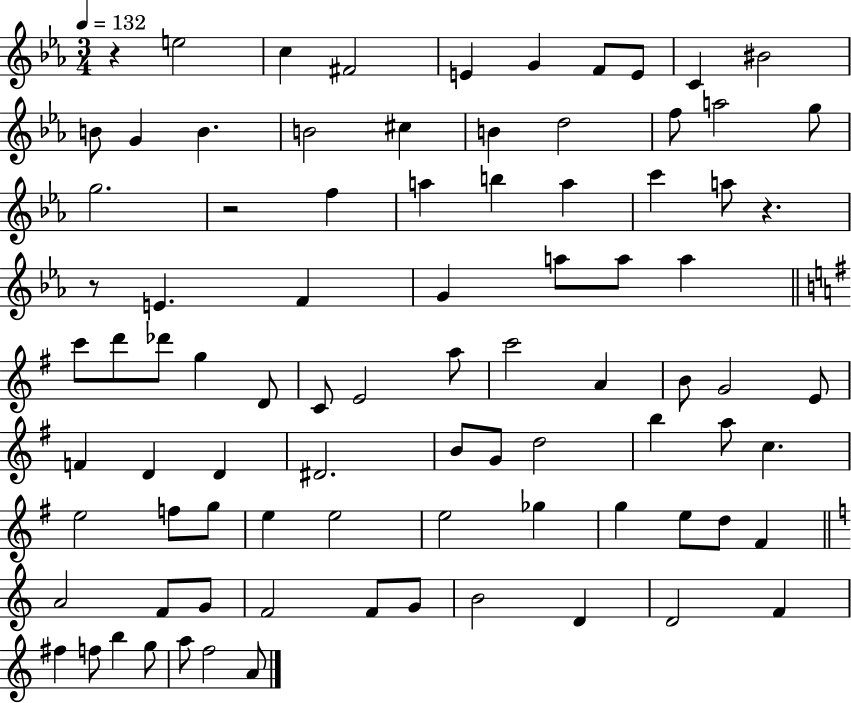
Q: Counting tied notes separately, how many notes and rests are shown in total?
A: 87